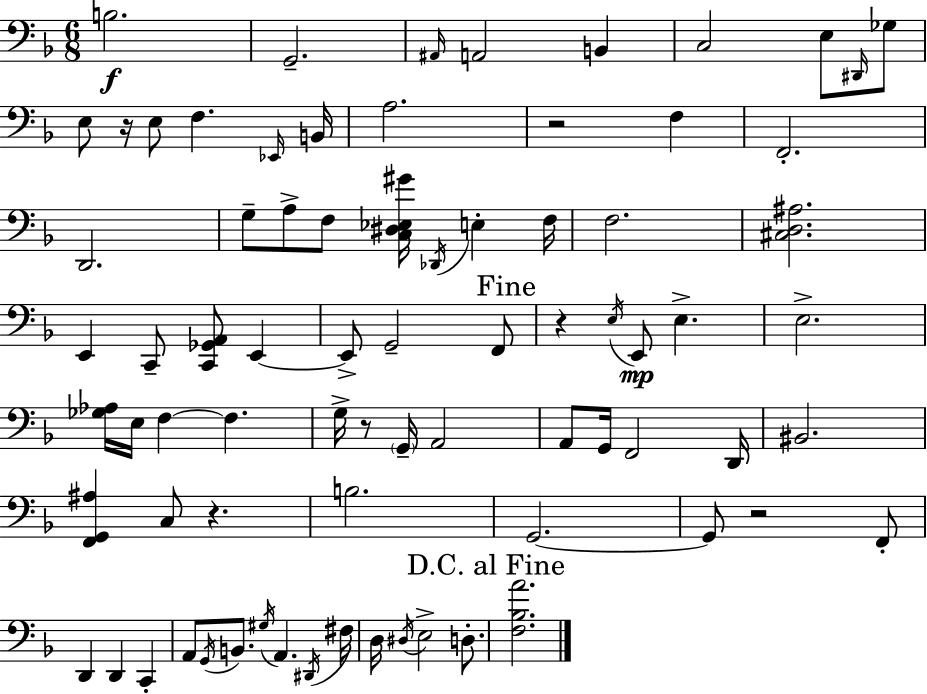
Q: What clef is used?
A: bass